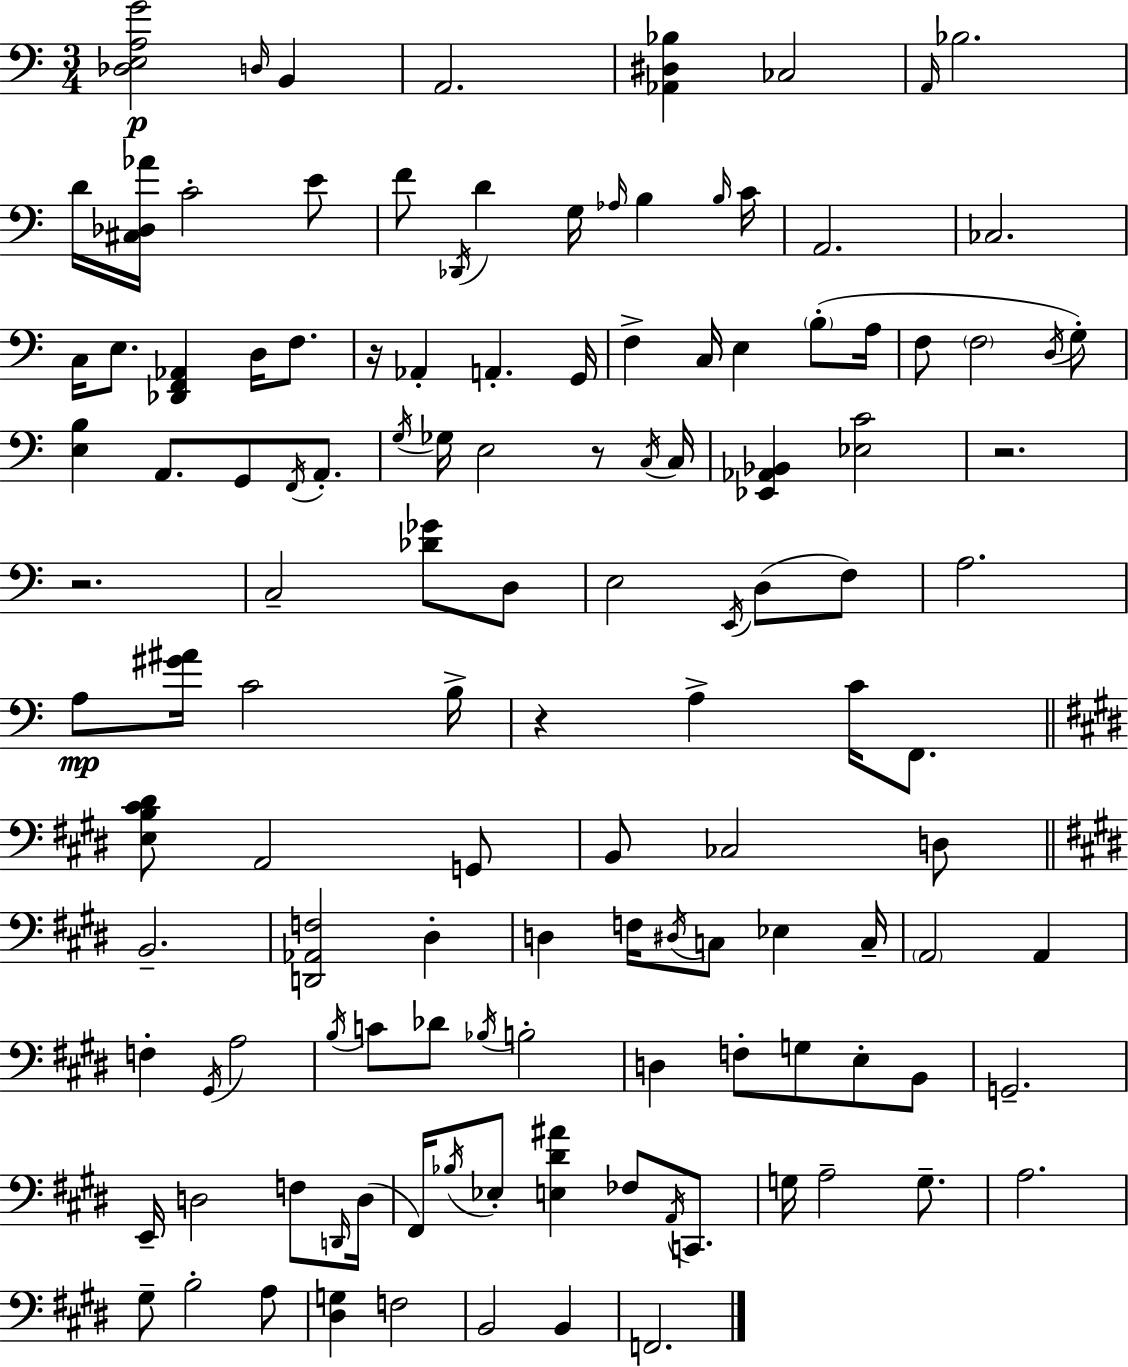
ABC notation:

X:1
T:
M:3/4
L:1/8
K:C clef=bass
!p![_D,E,A,G]4 {=D,/2} B,,2 | A,,6 | [_A,,^D,_B,]2 _C,4 | {A,,/2} _B,6 |
D/2 [^C,_D,_A]/2 .=C4 E | F {/_D,,/2} =D2 G,/2 {_A,/2} B,2 {B,/2} C/2 | A,,6 | _C,6 |
C,/2 E,3/2 [_D,,F,,_A,,]2 =D,/2 F,3/2 | z/2 ._A,,2 .=A,,3 G,,/2 | !accent!F,2 C,/2 E,2 (.B, A,/2 | F, F,4 {/D,/2} .G,) |
[E,B,]2 A,,3/2 G,, {/F,,/2} .A,,3/2 | {/G,/2} _G,/2 E,4 z {/C,/2} C,/2 | [_E,,_A,,_B,,]2 [_E,C]4 | z6 |
z6 | !tenuto!C,4 [_D_G] =D, | E,4 {/E,,/2} (D, F,) | A,6 |
!mp!A, [^G^A]/2 C4 !accent!B,/2 | z2 !accent!A,2 C/2 F,,3/2 ||
K:E clef=bass
[E,B,CD] A,,4 =G,, | B,, _C,4 =D, ||
K:E clef=bass
!tenuto!B,,6 | [=D,,_A,,=F,]4 .^D,2 | =D,2 =F,/2 {/^D,/2} =C, _E,2 !tenuto!=C,/2 | A,,4 A,,2 |
.=F,2 {/G,,/2} A,4 | {/B,/2} =C _D {/_B,/2} .=B,4 | =D,2 .=F, =G, .E, B,, | !tenuto!=G,,6 |
!tenuto!E,,/2 =D,4 =F, {=D,,/2} (=D,/2 | F,,/2) {/_B,/2} ._E, [=E,D^A]2 _F, {/=A,,/2} =C,,3/2 | =G,/2 !tenuto!A,4 !tenuto!=G,3/2 | A,6 |
!tenuto!G, .B,4 A, | [D,=G,]2 =F,4 | B,,4 B,,2 | =F,,6 |]